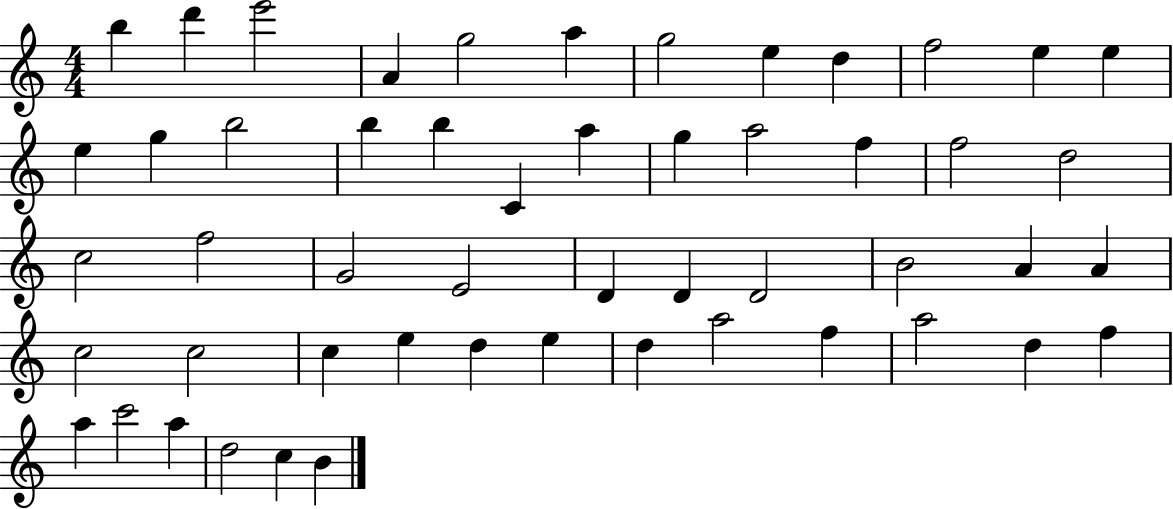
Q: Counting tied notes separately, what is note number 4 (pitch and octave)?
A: A4